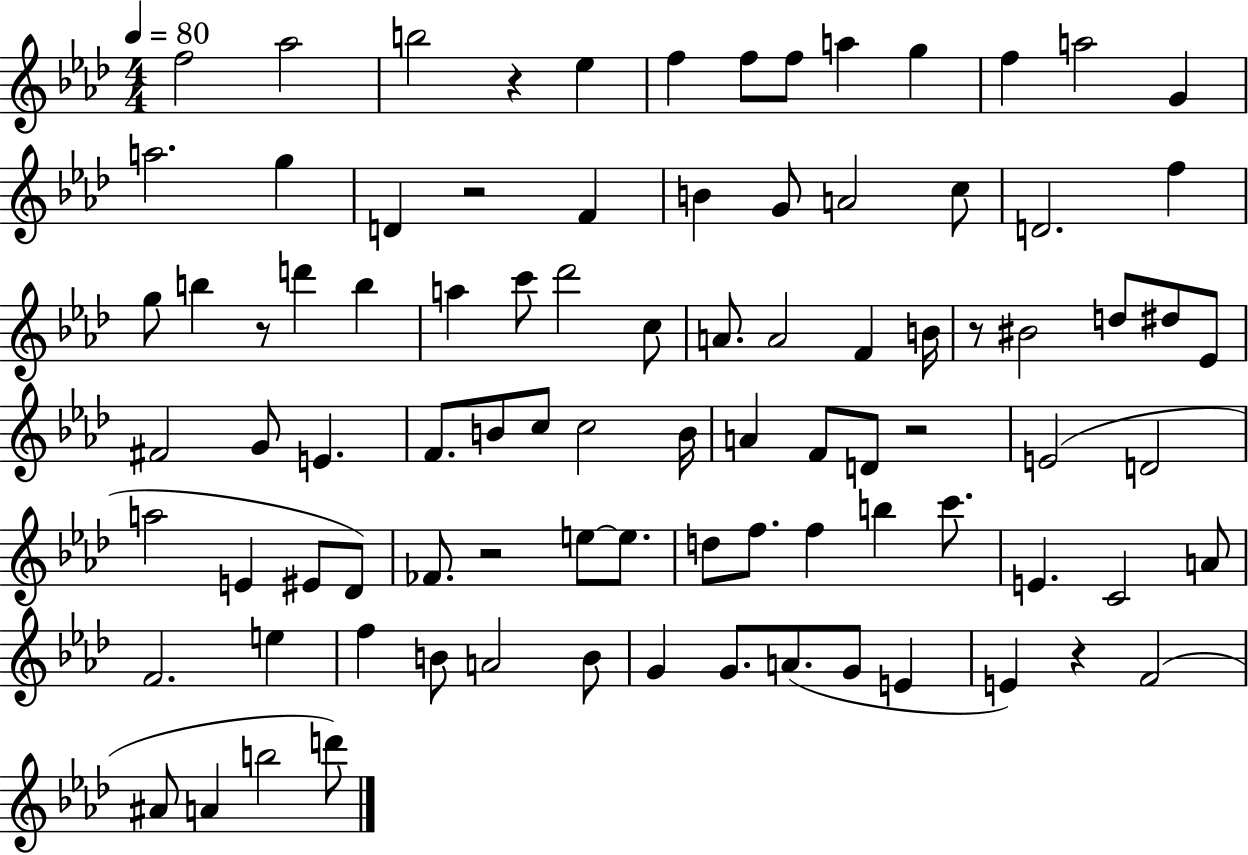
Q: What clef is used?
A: treble